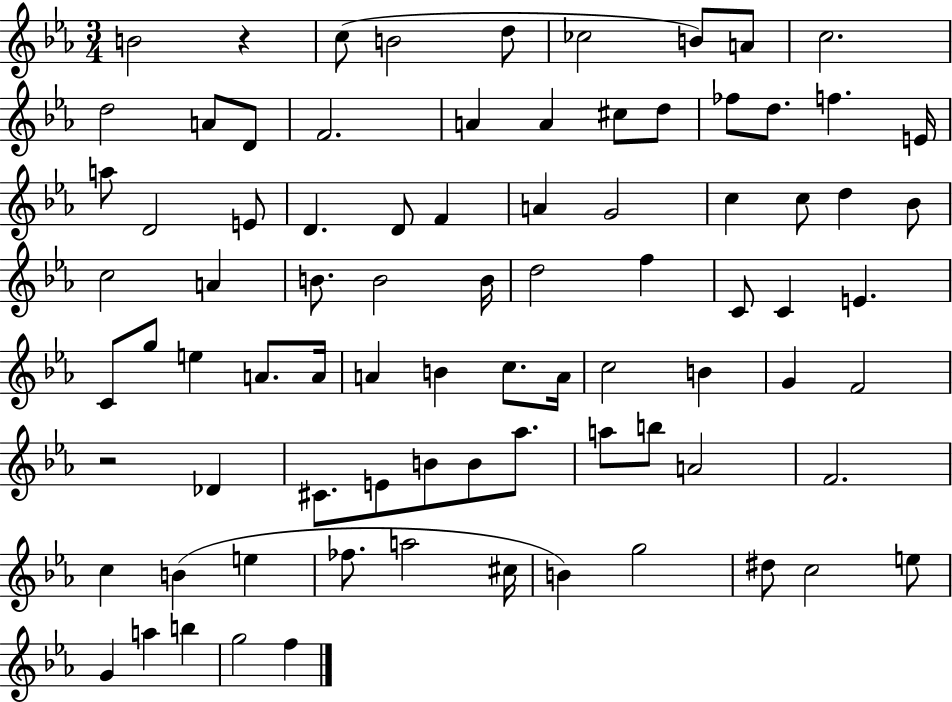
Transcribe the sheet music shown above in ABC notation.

X:1
T:
M:3/4
L:1/8
K:Eb
=B4 z2 | (c =B4 d | _c4 =B) =A | c6 |
d4 =A D | F6 | =A2 =A2 ^c d | _f d3/2 =f3 =E/2 |
=a D4 =E | D3 D F2 | =A2 G4 | c2 c d2 B |
c4 =A2 | =B3/2 =B4 =B/2 | d4 f2 | C C2 =E3 |
C g =e2 =A3/2 =A/2 | =A2 =B2 c3/2 =A/2 | c4 =B2 | G2 F4 |
z4 _D2 | ^C3/2 =E =B =B a3/2 | =a =b =A4 | F6 |
c2 (=B2 =e2 | _f3/2 =a4 ^c/2 | =B2) g4 | ^d c4 =e |
G2 =a2 =b2 | g4 f2 |]